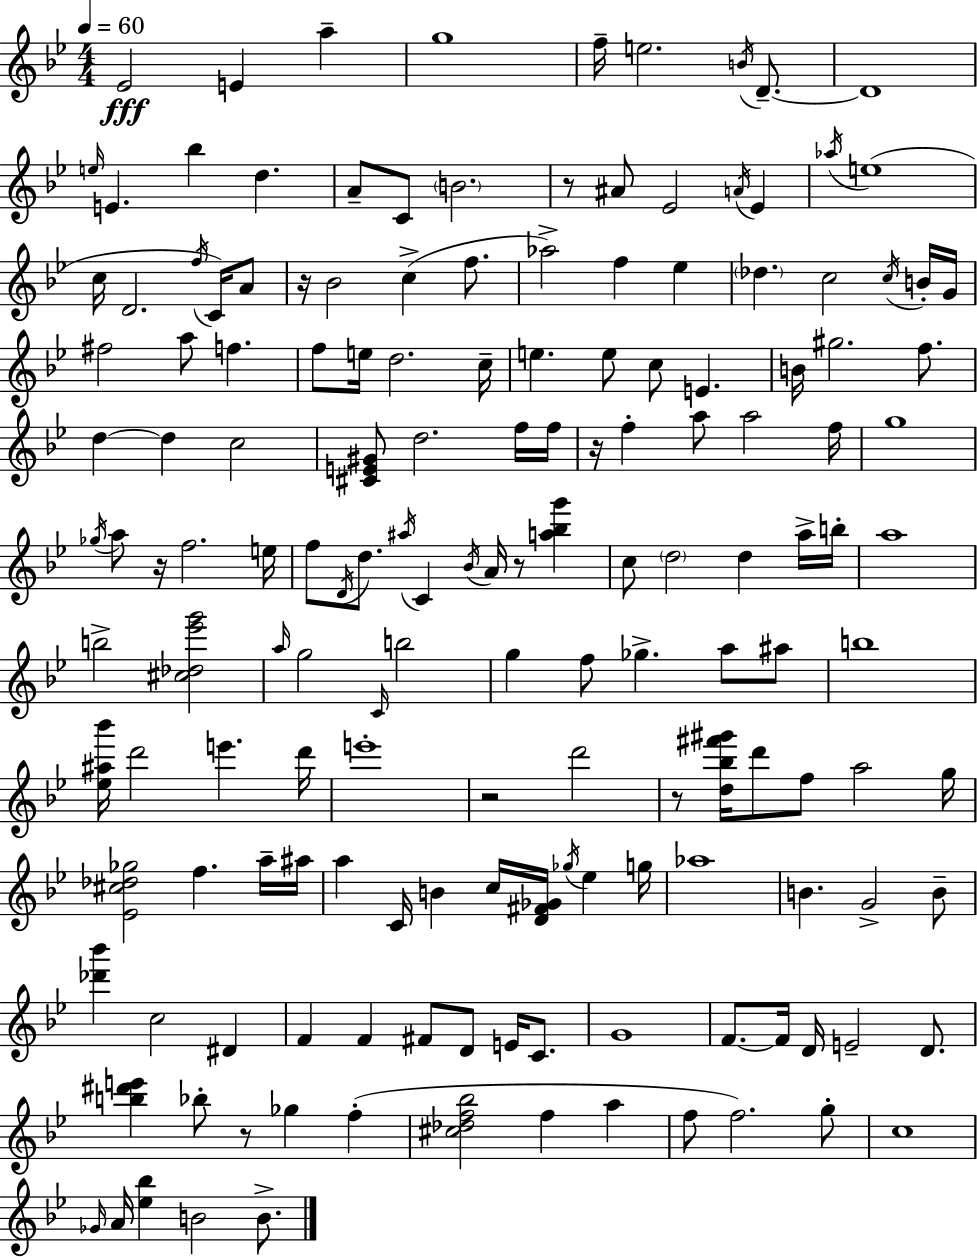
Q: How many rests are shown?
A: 8